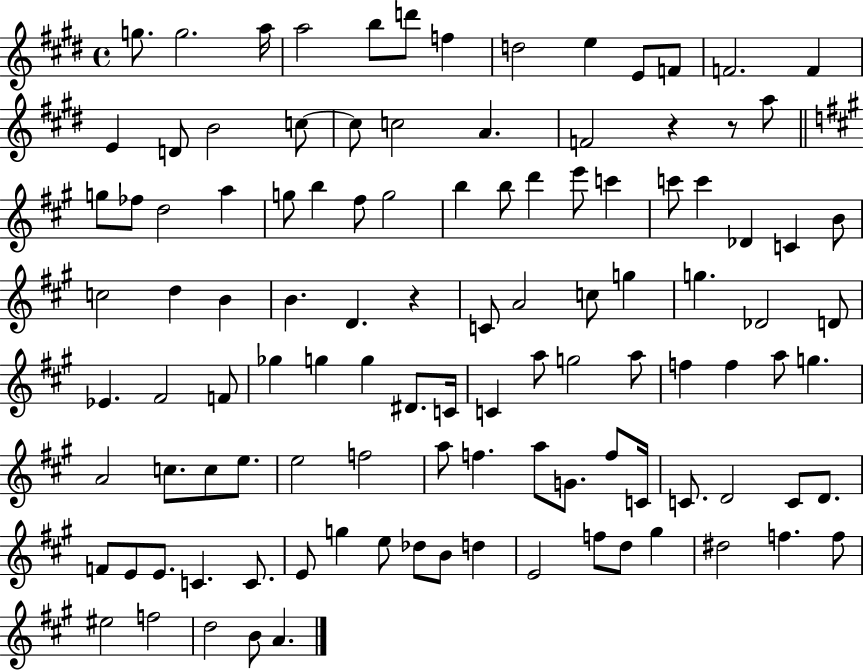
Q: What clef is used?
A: treble